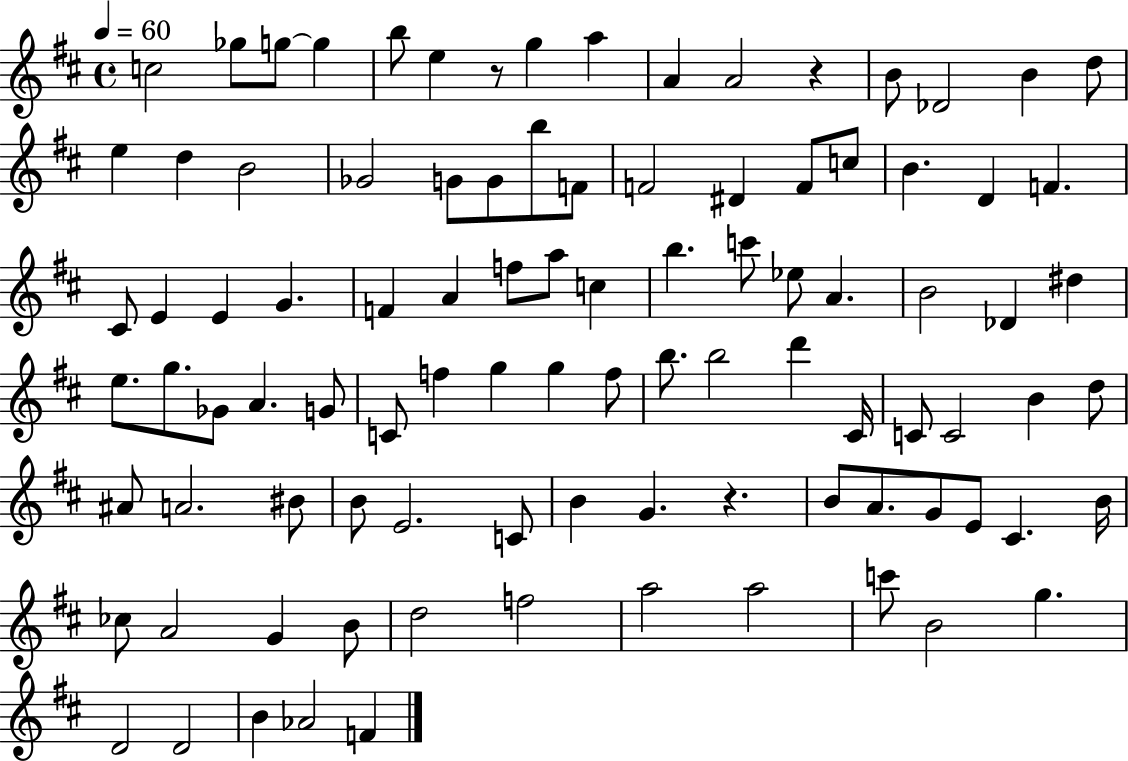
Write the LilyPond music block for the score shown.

{
  \clef treble
  \time 4/4
  \defaultTimeSignature
  \key d \major
  \tempo 4 = 60
  c''2 ges''8 g''8~ g''4 | b''8 e''4 r8 g''4 a''4 | a'4 a'2 r4 | b'8 des'2 b'4 d''8 | \break e''4 d''4 b'2 | ges'2 g'8 g'8 b''8 f'8 | f'2 dis'4 f'8 c''8 | b'4. d'4 f'4. | \break cis'8 e'4 e'4 g'4. | f'4 a'4 f''8 a''8 c''4 | b''4. c'''8 ees''8 a'4. | b'2 des'4 dis''4 | \break e''8. g''8. ges'8 a'4. g'8 | c'8 f''4 g''4 g''4 f''8 | b''8. b''2 d'''4 cis'16 | c'8 c'2 b'4 d''8 | \break ais'8 a'2. bis'8 | b'8 e'2. c'8 | b'4 g'4. r4. | b'8 a'8. g'8 e'8 cis'4. b'16 | \break ces''8 a'2 g'4 b'8 | d''2 f''2 | a''2 a''2 | c'''8 b'2 g''4. | \break d'2 d'2 | b'4 aes'2 f'4 | \bar "|."
}